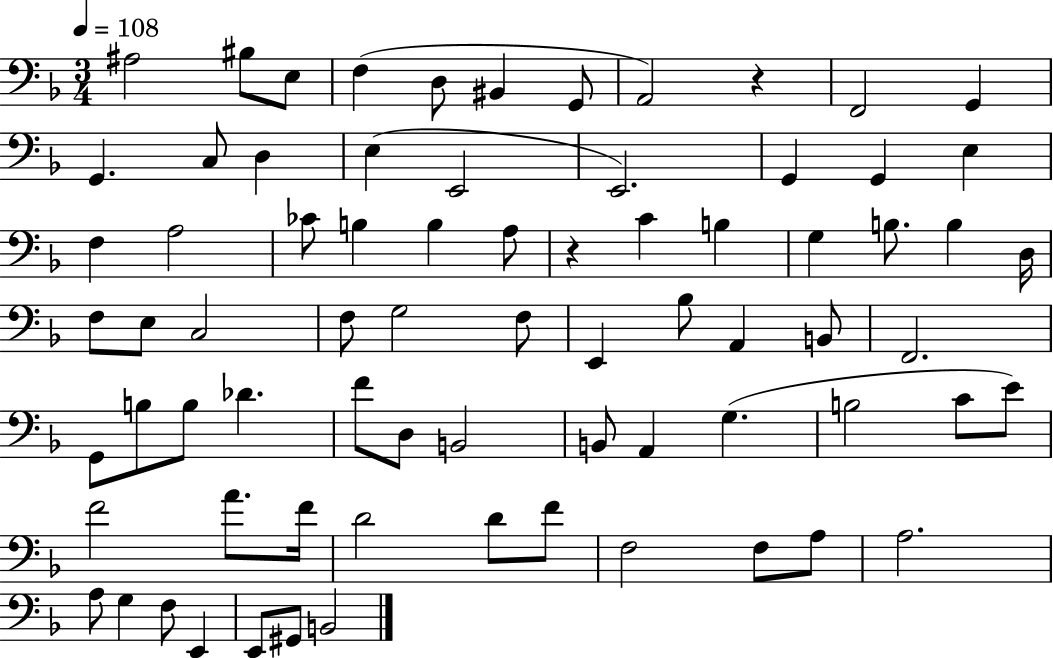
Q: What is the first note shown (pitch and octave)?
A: A#3